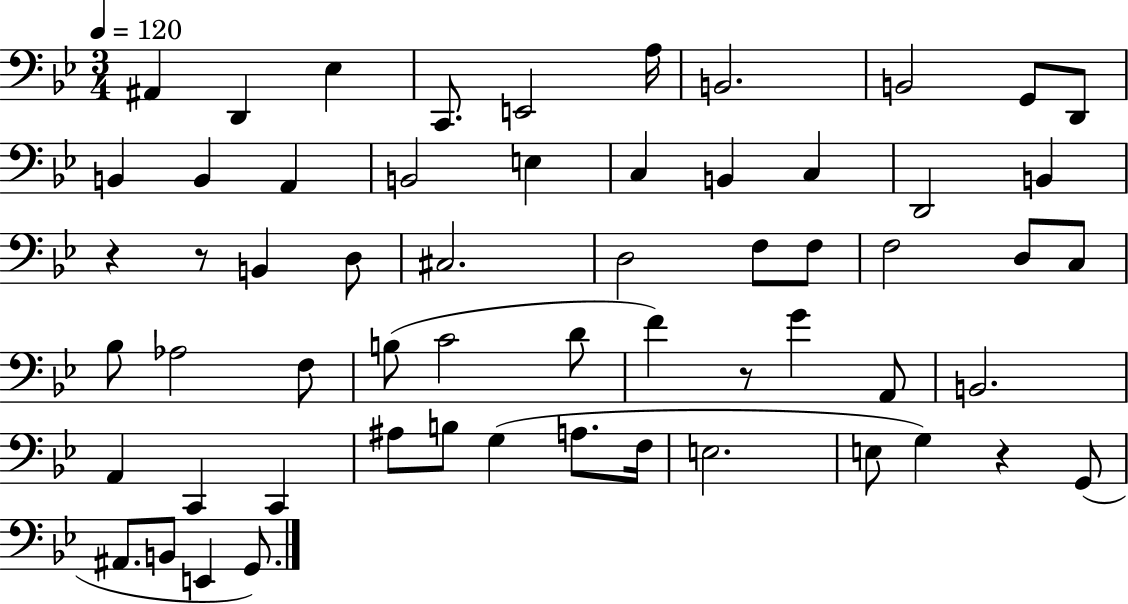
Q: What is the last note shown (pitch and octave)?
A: G2